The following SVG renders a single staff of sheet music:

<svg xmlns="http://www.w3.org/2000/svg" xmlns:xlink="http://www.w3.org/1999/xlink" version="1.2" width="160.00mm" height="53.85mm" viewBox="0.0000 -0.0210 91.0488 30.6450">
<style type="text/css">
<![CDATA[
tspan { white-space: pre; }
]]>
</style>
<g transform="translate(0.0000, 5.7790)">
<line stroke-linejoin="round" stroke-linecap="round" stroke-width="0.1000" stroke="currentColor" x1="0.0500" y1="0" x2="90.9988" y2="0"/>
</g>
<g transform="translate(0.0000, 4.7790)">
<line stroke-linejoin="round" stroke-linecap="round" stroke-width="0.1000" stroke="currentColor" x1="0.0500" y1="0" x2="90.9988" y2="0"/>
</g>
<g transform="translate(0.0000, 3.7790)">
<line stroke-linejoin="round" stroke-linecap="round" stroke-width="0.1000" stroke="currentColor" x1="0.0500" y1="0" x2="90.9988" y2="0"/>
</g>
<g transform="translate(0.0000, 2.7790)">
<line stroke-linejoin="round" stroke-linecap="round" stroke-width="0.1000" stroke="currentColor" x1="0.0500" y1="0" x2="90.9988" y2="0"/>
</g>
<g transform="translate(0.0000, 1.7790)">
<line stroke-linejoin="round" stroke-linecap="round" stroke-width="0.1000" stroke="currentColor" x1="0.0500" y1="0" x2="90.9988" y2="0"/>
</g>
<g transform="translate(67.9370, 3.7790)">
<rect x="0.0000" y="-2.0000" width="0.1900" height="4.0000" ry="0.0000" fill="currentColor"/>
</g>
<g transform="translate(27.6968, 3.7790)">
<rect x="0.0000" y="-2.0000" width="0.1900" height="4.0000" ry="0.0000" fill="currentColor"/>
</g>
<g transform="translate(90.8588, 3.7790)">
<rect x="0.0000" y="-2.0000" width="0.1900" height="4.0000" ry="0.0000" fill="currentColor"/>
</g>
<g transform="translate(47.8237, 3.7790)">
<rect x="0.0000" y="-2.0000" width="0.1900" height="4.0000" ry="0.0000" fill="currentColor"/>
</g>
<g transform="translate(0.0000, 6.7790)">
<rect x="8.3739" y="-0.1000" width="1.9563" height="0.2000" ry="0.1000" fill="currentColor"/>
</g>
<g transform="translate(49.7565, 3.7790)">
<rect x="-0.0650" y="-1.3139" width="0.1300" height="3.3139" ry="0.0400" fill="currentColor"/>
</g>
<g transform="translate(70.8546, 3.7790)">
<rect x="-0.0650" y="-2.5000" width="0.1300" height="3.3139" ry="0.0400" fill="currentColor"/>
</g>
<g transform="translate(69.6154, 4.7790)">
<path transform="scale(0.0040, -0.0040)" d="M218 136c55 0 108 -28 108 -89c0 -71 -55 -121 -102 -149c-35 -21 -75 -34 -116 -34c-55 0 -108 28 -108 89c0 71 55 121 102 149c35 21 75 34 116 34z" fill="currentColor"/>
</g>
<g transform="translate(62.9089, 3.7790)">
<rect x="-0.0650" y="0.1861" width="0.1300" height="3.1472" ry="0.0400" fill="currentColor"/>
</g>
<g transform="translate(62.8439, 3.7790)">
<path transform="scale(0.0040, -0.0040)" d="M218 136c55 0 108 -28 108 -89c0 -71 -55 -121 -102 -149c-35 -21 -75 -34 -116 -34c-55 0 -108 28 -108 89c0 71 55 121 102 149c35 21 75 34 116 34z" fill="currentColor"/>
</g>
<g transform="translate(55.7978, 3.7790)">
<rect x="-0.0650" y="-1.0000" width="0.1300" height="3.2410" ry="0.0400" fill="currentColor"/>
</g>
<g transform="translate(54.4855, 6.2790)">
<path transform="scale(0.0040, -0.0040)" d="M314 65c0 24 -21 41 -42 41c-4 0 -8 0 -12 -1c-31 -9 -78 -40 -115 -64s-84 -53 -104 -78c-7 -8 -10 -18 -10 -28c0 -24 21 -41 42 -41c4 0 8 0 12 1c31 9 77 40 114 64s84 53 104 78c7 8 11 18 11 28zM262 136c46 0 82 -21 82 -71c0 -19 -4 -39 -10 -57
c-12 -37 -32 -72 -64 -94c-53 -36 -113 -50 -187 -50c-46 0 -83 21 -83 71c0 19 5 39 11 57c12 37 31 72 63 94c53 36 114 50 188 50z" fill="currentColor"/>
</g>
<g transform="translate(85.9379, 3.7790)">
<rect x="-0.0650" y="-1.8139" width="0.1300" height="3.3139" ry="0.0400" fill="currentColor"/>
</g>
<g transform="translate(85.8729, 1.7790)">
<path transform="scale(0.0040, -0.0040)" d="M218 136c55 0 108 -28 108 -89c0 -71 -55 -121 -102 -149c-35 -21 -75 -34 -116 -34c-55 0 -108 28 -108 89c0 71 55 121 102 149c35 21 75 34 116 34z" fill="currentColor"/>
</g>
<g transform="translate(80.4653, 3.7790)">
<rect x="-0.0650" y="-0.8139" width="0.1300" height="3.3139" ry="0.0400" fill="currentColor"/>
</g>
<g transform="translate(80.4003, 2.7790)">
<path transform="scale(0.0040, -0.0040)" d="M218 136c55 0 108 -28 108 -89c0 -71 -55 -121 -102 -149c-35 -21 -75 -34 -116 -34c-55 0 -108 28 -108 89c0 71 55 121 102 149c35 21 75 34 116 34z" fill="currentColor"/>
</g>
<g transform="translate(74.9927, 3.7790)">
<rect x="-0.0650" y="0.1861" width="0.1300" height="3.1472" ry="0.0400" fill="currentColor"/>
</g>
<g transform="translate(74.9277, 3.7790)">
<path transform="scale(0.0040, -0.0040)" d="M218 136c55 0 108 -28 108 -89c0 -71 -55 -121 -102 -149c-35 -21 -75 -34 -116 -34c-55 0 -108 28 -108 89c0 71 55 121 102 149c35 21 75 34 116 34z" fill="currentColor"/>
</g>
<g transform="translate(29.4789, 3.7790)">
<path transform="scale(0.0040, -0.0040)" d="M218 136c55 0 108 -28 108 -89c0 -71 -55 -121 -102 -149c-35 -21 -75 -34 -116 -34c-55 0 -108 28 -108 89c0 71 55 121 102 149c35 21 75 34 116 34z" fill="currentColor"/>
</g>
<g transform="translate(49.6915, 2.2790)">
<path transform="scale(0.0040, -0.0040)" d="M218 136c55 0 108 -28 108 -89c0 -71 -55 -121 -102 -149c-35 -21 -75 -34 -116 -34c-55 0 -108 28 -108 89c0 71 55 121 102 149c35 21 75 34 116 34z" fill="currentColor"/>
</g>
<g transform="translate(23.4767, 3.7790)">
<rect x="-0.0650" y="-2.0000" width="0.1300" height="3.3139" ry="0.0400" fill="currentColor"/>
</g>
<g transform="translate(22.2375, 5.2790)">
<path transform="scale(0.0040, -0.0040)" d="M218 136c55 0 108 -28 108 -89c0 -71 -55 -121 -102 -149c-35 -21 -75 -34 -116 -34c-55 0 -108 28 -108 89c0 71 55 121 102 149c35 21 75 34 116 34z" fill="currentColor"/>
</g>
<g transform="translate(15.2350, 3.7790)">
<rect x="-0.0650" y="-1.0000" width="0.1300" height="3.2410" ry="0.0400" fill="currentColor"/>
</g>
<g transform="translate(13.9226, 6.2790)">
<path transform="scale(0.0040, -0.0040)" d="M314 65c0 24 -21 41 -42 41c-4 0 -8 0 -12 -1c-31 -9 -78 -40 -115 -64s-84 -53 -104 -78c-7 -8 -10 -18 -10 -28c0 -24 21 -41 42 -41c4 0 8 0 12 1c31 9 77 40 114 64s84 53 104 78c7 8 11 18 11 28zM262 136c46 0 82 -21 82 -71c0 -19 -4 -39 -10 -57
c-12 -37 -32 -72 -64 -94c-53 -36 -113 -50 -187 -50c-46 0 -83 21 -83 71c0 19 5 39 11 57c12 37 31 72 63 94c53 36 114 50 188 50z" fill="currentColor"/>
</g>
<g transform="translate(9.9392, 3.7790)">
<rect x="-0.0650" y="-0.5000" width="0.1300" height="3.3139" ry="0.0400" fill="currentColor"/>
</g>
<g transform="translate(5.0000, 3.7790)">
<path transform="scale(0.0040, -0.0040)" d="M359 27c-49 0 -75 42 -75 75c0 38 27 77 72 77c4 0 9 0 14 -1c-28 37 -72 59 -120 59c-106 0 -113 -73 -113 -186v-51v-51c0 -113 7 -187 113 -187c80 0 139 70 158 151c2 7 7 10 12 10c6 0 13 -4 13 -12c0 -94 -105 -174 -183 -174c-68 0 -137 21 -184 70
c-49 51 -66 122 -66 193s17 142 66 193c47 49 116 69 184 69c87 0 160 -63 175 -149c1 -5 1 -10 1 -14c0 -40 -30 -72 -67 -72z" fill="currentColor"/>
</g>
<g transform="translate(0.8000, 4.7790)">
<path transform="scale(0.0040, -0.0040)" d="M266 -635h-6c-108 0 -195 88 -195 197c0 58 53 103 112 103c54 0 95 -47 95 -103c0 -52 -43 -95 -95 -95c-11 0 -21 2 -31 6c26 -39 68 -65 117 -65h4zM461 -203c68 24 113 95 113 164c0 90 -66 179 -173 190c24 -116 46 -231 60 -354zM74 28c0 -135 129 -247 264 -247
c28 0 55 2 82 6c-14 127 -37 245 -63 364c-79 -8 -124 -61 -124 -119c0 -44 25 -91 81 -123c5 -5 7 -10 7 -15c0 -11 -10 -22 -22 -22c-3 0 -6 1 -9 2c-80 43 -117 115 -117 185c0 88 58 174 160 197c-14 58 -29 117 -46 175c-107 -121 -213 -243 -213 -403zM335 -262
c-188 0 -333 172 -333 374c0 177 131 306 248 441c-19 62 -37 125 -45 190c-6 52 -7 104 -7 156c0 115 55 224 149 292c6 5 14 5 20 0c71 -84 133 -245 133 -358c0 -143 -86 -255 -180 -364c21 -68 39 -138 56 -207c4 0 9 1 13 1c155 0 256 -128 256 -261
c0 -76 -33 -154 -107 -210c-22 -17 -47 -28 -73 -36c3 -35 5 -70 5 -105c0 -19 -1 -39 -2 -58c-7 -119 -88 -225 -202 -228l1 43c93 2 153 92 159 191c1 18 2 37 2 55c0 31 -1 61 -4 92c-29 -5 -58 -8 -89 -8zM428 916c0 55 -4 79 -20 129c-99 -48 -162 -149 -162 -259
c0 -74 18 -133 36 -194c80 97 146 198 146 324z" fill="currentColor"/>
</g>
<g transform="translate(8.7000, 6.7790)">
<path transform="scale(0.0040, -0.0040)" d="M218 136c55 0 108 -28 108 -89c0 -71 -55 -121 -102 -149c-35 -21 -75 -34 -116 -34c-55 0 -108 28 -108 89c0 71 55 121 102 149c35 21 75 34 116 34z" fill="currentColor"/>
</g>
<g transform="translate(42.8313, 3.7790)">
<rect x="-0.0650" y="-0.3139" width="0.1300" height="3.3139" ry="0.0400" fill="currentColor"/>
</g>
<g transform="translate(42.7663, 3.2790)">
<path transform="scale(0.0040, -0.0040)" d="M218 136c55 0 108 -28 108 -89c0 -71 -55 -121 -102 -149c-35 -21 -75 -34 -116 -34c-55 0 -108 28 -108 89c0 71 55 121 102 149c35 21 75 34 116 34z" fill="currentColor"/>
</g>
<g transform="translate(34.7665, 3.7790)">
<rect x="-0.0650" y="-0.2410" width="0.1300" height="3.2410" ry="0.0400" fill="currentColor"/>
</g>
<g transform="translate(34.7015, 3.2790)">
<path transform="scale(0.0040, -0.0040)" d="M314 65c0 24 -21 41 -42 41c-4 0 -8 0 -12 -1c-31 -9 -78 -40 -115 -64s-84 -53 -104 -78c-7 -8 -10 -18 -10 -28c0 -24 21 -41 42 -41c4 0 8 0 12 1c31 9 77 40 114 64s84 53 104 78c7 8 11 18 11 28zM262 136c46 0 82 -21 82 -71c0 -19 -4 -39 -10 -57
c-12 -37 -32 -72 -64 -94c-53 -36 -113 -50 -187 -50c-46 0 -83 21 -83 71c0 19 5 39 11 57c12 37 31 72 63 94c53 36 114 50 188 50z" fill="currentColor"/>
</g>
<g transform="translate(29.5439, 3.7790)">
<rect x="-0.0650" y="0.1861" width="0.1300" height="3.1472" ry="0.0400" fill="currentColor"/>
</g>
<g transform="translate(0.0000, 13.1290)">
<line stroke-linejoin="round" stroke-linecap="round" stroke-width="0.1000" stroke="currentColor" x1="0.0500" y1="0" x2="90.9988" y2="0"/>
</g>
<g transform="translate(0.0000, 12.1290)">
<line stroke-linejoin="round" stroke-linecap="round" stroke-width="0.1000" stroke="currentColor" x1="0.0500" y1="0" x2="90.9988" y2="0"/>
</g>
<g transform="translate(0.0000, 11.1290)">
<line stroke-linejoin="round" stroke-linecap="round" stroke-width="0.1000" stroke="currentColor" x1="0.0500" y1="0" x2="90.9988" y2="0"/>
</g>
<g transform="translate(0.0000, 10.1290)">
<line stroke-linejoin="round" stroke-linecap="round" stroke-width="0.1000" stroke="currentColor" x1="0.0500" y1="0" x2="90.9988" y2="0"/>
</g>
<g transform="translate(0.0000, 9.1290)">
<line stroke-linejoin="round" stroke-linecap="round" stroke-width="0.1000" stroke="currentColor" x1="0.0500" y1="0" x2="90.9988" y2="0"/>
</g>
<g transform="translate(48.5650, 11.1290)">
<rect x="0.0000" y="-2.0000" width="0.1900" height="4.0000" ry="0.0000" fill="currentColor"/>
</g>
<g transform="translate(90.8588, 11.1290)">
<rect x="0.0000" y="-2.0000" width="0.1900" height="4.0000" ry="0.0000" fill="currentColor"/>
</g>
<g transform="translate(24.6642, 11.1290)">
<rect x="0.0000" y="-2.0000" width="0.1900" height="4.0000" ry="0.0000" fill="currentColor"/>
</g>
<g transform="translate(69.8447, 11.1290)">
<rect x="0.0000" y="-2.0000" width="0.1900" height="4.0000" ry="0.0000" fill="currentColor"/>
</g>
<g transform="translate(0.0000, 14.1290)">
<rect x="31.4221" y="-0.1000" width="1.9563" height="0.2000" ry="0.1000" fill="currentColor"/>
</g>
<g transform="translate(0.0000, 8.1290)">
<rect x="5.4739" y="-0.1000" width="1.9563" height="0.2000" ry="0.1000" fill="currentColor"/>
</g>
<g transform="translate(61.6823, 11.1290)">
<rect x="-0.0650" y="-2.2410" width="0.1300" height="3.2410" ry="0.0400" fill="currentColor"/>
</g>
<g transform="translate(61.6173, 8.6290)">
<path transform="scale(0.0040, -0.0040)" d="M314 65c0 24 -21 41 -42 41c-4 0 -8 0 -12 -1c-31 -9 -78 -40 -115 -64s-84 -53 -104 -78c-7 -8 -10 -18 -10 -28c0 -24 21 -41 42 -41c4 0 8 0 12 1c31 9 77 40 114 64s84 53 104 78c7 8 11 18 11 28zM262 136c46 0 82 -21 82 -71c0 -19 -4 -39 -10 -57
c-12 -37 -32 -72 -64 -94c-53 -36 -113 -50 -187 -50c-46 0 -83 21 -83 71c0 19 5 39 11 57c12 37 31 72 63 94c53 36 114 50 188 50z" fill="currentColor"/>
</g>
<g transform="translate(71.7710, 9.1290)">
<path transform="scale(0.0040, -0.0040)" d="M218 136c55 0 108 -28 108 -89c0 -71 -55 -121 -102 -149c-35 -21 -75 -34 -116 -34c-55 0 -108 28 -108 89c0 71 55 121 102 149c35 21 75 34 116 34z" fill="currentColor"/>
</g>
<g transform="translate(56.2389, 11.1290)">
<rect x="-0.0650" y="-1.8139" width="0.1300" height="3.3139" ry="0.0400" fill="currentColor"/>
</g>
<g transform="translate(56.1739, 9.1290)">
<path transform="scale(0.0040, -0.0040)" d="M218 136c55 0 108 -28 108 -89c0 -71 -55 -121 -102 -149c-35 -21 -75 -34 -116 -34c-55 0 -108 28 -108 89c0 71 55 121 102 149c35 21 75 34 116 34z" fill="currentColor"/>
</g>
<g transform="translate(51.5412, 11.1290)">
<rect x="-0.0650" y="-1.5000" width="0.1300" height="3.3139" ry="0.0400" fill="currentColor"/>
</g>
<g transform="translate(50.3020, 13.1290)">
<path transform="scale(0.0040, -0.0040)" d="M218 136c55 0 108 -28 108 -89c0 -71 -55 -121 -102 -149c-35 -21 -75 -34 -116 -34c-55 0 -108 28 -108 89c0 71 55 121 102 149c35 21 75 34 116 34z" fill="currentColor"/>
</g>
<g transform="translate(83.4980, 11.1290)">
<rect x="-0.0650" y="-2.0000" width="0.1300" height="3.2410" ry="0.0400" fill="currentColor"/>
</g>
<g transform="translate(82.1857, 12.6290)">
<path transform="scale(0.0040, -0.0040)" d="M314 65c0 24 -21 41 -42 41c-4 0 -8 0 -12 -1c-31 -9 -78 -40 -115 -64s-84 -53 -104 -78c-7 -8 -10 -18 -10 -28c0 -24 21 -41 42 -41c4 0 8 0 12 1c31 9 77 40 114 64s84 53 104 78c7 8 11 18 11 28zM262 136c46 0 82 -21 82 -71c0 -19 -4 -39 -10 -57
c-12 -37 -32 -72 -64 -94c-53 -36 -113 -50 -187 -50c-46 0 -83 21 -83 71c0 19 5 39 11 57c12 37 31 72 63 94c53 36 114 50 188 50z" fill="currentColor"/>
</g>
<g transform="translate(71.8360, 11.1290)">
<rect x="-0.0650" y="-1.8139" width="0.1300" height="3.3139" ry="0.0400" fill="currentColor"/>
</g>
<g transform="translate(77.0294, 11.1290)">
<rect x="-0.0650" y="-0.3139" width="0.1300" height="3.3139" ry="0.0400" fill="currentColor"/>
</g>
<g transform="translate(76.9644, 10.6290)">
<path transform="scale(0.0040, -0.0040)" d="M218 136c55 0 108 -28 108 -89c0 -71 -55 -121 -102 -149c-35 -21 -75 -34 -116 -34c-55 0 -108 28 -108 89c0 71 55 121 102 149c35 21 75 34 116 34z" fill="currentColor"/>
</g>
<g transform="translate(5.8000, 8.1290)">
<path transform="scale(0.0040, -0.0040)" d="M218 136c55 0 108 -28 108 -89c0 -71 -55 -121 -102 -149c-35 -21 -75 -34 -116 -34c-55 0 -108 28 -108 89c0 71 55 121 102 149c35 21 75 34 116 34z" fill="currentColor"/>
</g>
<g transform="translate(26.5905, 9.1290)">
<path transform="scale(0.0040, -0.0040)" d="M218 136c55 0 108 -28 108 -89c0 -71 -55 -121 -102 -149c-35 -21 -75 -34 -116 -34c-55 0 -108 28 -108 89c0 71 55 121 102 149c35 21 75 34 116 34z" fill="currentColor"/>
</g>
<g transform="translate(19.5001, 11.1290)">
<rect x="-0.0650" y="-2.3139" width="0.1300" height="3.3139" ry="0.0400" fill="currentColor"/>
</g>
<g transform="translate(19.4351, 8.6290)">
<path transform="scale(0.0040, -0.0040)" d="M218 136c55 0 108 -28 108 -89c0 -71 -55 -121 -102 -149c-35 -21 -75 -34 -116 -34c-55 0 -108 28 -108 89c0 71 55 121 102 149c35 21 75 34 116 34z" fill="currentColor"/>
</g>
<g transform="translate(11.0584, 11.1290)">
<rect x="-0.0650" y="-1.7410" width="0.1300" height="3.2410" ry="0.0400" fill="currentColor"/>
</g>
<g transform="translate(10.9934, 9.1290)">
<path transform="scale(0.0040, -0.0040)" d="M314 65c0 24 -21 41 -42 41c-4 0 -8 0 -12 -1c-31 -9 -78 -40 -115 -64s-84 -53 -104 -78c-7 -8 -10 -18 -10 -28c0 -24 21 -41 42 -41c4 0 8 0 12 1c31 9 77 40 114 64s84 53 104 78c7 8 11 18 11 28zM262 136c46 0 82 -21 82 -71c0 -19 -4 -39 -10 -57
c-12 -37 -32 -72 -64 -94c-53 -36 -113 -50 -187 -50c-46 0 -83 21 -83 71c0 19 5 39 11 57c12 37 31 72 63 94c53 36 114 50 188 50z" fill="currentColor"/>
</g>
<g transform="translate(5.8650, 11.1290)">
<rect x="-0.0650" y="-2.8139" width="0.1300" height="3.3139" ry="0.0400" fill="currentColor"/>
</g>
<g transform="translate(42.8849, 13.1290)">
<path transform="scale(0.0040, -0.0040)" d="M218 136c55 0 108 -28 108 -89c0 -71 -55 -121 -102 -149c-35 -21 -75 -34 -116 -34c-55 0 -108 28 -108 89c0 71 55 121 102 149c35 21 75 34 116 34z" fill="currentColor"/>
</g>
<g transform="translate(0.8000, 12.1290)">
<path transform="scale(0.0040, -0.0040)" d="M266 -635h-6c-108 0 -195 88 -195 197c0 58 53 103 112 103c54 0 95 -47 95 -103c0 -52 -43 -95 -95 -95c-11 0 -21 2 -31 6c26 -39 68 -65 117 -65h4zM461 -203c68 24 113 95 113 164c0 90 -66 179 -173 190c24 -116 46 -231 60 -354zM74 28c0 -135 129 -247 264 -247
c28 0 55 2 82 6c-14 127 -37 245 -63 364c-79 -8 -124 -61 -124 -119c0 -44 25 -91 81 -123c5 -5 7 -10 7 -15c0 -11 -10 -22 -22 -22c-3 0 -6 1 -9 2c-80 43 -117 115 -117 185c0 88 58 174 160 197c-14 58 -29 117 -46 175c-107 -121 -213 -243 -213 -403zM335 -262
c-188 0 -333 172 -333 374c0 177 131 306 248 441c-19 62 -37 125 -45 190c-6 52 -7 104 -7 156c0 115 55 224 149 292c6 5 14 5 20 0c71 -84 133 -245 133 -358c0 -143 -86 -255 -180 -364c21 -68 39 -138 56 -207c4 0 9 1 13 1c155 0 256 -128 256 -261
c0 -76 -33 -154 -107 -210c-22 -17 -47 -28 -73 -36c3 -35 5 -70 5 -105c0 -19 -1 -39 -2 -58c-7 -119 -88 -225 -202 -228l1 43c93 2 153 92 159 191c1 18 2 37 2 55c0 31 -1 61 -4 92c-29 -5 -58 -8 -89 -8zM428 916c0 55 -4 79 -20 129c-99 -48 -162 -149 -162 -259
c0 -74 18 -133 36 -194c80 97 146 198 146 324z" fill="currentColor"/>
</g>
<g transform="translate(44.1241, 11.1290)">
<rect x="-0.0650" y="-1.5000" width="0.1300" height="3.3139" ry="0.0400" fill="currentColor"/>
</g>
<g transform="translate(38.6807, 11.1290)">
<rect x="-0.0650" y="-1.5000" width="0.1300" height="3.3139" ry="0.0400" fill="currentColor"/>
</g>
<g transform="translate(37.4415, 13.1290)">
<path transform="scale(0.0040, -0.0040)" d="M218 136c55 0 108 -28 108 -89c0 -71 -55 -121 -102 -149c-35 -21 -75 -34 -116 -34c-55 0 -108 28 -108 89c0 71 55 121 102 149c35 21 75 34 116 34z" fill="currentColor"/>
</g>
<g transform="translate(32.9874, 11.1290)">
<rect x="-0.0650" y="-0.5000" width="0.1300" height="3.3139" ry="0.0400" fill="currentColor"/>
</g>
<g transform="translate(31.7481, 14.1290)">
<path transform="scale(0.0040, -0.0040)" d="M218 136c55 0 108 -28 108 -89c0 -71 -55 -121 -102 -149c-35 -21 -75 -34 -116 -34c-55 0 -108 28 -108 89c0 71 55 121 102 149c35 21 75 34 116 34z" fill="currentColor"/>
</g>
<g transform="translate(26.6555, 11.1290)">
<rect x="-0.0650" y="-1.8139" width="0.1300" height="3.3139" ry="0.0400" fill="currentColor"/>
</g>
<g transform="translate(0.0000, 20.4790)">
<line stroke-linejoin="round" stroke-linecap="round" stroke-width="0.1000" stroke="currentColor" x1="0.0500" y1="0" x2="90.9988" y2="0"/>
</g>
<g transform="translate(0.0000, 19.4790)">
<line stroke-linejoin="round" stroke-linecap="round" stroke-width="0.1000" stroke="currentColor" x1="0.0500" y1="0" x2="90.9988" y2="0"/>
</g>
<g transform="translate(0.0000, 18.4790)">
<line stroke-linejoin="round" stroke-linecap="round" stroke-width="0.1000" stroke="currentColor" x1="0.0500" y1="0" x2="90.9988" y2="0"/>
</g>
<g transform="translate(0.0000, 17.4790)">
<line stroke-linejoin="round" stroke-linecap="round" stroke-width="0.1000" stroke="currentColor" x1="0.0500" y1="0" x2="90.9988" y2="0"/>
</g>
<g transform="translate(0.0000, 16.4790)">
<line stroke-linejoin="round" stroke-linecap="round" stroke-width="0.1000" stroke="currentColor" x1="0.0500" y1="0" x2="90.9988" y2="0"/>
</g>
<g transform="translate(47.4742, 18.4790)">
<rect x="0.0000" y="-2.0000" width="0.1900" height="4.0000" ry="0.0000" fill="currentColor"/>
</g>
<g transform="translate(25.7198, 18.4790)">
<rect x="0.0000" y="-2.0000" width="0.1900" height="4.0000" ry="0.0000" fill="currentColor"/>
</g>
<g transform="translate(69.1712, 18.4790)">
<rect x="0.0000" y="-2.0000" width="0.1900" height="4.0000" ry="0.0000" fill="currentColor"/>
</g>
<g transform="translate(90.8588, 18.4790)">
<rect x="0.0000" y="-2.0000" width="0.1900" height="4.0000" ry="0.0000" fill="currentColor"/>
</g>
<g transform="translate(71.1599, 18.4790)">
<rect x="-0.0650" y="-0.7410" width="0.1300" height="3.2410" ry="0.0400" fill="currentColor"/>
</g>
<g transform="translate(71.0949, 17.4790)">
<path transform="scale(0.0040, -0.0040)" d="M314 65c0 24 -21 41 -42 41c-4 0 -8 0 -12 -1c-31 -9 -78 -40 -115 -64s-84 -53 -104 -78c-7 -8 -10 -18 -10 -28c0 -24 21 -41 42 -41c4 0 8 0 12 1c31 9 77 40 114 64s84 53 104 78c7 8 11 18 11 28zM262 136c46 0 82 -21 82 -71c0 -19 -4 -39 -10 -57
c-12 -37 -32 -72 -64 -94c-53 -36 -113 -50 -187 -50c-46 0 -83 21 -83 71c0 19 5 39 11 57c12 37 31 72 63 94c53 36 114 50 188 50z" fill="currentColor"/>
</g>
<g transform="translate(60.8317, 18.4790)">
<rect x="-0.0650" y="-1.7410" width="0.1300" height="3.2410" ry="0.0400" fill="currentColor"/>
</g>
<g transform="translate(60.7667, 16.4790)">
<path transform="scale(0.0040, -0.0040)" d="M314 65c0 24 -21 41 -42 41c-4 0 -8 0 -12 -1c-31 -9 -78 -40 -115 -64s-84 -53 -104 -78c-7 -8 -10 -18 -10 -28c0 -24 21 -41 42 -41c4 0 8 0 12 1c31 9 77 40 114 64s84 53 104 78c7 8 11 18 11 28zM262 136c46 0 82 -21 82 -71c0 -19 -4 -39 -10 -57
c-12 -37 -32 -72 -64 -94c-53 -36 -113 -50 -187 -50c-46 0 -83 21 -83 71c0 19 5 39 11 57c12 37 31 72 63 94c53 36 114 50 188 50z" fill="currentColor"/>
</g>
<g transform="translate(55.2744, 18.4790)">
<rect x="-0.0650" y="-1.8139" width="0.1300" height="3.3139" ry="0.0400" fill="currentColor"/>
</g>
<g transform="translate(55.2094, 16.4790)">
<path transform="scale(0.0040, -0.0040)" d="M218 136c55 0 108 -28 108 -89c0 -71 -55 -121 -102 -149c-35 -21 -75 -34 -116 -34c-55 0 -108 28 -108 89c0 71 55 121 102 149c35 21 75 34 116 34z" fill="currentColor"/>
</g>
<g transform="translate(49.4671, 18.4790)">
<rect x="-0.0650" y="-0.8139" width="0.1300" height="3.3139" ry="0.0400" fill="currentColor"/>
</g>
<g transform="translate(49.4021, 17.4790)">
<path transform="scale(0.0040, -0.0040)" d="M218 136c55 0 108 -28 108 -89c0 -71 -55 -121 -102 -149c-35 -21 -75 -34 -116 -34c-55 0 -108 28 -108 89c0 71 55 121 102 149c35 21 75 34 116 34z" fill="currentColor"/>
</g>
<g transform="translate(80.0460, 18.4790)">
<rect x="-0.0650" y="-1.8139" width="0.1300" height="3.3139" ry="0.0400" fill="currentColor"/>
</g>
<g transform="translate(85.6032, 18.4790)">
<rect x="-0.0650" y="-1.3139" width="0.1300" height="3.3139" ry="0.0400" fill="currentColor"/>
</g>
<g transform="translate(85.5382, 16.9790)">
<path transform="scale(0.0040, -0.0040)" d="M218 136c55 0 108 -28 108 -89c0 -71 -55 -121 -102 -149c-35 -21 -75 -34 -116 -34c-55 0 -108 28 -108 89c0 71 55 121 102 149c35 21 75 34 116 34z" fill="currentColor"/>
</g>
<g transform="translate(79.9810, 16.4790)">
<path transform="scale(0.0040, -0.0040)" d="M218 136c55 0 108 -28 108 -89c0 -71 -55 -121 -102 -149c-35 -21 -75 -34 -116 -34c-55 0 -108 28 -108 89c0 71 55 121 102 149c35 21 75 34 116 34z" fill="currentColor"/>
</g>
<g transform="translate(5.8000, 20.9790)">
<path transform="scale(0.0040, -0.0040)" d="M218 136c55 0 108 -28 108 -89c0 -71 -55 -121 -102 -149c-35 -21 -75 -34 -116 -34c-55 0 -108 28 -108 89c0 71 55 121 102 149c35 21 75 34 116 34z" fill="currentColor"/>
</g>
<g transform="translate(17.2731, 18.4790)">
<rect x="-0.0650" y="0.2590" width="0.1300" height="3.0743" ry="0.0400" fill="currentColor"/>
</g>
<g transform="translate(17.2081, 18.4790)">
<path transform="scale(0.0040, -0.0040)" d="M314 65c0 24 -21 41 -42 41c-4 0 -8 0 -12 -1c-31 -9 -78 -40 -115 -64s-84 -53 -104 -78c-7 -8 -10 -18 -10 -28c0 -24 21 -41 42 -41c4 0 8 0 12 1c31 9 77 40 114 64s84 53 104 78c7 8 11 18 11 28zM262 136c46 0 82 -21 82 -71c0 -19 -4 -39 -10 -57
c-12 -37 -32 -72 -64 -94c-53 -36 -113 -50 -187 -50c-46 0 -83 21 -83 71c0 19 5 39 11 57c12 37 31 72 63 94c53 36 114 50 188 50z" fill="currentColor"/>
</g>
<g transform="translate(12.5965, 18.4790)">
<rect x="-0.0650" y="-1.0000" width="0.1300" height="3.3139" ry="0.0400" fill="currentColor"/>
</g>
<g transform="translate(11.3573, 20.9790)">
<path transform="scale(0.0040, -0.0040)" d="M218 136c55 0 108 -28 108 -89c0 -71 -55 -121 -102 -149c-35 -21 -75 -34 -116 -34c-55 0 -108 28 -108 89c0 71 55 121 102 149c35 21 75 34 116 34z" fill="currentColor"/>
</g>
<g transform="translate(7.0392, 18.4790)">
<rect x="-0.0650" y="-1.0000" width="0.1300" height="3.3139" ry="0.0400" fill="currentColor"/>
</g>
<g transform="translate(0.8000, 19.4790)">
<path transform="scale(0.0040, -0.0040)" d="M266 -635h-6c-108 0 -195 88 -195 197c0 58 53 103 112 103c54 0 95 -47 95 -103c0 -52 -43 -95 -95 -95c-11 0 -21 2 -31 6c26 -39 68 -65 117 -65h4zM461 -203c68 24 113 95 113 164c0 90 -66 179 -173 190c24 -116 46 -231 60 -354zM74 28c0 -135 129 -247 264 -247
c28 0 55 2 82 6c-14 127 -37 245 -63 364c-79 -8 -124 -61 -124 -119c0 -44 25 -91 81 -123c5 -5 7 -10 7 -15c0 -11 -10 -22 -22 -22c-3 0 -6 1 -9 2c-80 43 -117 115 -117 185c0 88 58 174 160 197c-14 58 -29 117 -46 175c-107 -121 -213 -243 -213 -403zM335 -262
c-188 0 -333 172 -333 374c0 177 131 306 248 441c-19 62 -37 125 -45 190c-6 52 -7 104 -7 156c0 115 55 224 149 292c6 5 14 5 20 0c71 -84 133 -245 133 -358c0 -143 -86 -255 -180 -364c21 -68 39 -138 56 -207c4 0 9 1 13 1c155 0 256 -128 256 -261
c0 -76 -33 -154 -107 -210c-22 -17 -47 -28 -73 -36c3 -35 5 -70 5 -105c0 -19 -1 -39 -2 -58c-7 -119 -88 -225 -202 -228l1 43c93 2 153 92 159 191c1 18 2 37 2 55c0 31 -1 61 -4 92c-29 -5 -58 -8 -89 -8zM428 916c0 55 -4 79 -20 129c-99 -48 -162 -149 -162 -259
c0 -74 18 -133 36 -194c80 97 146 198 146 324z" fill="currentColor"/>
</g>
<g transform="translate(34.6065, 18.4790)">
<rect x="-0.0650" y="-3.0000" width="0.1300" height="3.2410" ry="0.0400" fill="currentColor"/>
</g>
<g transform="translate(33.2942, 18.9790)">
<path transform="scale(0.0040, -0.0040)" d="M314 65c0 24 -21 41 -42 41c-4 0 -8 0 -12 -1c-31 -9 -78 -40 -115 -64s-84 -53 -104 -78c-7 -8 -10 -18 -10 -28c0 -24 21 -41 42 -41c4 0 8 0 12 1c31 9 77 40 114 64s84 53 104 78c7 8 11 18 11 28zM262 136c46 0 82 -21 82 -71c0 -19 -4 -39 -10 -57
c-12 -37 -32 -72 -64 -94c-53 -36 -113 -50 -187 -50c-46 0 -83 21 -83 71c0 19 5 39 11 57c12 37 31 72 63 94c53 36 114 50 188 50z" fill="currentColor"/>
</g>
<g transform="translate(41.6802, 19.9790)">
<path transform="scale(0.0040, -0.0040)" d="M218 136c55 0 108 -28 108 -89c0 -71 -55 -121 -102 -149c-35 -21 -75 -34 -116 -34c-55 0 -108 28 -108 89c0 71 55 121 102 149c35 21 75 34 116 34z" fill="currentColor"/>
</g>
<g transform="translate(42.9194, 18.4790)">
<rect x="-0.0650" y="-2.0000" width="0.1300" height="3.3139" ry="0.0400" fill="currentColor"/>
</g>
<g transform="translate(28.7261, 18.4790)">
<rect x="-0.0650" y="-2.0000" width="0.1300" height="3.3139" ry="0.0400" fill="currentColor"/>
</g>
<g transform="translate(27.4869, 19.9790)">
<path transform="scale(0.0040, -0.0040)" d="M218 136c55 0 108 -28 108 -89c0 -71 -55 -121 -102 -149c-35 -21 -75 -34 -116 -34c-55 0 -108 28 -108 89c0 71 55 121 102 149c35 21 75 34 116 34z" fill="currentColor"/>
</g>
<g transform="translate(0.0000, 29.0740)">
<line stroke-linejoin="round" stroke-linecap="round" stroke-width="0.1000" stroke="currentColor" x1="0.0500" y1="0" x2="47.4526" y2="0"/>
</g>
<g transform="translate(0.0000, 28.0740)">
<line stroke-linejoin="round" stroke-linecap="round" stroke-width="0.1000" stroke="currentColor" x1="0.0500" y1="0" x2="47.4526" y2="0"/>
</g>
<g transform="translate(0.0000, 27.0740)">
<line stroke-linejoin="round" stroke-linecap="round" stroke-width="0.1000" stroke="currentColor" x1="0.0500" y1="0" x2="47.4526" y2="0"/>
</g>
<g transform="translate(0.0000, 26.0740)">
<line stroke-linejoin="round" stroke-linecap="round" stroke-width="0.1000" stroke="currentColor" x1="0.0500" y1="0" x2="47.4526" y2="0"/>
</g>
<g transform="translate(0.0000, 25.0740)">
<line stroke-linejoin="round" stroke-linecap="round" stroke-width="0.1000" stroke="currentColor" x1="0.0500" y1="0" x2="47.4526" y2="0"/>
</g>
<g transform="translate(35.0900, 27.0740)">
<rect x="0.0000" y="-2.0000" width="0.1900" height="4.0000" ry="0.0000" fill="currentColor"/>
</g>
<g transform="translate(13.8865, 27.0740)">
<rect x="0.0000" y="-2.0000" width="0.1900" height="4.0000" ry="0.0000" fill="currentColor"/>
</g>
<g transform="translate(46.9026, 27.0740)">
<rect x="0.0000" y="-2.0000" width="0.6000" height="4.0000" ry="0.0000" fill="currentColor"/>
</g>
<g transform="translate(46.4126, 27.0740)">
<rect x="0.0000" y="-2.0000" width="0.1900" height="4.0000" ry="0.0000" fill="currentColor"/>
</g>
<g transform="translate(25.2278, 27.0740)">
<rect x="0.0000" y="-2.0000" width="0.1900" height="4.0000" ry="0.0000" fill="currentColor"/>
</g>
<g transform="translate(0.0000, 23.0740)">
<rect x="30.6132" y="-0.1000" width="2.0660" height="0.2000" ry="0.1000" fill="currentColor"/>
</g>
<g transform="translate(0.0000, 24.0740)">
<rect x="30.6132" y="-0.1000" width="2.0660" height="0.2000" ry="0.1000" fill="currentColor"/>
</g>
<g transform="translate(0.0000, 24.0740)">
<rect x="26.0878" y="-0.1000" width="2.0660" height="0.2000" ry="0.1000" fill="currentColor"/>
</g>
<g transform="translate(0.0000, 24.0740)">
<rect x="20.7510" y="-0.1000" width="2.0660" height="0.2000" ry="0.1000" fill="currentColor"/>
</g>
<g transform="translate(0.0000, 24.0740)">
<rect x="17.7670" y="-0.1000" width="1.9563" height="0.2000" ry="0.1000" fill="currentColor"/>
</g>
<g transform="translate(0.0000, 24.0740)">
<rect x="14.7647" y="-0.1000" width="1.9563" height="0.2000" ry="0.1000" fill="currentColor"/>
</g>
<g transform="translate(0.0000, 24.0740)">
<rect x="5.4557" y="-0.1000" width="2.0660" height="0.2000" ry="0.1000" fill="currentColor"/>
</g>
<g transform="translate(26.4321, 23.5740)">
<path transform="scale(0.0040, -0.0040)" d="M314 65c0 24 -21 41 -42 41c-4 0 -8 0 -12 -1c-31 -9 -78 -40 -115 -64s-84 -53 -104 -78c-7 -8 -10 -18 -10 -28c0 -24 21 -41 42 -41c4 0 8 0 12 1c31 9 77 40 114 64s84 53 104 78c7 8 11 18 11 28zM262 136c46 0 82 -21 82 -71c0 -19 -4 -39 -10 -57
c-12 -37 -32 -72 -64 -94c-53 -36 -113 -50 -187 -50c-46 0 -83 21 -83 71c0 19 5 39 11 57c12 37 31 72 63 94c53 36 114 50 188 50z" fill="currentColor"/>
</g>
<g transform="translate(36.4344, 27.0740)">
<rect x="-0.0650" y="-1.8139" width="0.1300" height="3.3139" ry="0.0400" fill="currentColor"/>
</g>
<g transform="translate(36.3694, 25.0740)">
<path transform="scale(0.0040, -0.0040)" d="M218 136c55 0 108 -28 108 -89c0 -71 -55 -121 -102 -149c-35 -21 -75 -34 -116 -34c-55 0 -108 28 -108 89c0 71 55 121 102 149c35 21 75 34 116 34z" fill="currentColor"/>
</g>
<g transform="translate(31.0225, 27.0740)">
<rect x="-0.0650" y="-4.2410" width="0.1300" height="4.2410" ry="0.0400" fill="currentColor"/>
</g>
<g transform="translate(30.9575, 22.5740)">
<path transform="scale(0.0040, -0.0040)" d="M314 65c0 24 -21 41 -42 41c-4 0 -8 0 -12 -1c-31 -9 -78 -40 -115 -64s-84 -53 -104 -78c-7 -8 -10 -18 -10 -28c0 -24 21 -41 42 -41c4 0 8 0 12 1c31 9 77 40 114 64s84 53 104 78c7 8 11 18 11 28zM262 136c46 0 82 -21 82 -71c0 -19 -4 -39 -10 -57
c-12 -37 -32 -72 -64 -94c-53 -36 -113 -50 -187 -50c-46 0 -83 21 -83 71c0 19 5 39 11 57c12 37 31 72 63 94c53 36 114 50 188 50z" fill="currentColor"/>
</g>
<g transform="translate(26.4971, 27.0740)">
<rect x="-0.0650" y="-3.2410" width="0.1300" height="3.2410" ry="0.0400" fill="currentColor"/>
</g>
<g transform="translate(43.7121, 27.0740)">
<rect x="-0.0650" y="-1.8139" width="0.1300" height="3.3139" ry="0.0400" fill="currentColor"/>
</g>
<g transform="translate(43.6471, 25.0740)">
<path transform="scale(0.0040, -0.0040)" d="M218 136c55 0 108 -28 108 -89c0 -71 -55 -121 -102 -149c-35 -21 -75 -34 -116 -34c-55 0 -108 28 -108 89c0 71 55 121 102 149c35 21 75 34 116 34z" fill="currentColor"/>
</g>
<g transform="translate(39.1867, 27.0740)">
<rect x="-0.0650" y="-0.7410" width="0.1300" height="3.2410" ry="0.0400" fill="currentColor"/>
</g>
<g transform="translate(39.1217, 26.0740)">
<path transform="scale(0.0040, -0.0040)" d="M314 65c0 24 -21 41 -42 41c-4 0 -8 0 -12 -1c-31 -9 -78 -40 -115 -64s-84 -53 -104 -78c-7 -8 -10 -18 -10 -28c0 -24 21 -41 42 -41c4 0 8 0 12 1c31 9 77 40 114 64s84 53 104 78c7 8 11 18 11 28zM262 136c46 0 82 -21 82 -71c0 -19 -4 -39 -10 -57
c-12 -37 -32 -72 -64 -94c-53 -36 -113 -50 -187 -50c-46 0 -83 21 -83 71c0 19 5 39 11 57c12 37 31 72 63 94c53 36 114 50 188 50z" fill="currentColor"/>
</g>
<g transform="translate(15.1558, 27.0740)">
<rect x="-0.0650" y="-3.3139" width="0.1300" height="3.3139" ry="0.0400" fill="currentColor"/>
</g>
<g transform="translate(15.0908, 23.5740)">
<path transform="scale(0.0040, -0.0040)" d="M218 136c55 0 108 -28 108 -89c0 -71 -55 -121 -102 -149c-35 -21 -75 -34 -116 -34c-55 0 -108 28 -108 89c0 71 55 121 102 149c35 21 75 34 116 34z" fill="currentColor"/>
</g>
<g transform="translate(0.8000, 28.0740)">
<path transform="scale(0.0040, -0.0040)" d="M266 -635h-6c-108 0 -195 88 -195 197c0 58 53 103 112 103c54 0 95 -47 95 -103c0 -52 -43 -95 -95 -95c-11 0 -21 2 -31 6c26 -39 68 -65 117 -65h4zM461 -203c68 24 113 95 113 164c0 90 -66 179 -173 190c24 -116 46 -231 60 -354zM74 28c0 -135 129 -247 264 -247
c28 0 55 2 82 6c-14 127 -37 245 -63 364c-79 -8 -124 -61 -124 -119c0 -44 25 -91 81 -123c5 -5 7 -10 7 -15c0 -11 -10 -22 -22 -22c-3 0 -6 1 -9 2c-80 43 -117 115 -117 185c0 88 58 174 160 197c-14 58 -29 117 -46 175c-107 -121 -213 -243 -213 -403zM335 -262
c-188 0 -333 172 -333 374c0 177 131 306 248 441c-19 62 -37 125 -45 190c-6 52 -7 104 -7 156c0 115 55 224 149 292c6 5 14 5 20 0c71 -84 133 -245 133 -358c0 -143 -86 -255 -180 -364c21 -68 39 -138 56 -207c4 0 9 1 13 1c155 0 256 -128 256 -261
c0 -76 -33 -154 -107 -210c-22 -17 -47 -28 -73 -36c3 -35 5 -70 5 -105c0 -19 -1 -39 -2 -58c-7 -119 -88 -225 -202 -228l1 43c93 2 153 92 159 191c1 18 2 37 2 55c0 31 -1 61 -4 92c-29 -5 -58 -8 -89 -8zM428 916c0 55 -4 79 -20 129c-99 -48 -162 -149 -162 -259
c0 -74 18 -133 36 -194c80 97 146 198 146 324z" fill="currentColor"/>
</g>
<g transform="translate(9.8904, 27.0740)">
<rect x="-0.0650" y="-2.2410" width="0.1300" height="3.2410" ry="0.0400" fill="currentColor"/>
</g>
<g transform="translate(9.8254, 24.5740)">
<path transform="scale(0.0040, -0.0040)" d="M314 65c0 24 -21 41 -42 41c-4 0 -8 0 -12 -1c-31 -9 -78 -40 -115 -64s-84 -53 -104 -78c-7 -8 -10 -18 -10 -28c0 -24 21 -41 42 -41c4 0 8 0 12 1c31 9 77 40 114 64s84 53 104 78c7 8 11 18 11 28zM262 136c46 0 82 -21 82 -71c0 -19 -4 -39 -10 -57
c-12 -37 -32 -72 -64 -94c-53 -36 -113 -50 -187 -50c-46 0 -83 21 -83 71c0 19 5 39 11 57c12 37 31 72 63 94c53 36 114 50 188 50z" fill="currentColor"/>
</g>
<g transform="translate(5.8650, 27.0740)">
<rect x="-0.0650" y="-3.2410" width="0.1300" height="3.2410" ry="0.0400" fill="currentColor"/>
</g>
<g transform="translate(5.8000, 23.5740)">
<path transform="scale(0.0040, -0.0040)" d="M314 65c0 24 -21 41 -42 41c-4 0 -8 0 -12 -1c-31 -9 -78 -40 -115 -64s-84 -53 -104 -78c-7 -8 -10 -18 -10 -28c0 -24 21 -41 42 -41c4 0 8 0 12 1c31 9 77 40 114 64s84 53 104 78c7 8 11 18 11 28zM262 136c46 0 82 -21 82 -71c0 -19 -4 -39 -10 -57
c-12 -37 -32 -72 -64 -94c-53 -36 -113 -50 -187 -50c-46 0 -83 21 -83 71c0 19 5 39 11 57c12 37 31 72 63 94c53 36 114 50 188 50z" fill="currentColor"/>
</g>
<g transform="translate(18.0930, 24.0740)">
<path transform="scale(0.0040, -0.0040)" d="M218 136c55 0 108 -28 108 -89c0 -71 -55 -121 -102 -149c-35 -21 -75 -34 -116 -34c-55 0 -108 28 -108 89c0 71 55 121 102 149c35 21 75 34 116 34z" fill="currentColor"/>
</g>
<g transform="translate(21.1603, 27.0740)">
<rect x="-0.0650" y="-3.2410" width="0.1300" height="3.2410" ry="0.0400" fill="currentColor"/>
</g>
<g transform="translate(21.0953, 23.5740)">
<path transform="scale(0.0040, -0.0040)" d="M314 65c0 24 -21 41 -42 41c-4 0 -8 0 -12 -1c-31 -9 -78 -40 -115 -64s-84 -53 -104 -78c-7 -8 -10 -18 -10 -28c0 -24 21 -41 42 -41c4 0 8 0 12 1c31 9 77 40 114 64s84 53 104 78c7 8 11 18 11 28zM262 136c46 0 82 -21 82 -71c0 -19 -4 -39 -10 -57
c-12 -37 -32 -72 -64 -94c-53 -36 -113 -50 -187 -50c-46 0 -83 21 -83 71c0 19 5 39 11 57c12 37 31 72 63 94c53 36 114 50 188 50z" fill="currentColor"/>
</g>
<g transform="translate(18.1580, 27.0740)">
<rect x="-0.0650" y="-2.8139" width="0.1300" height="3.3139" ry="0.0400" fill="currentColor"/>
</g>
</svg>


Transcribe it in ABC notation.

X:1
T:
M:C
L:1/8
K:C
C2 D4 F2 | B2 c4 c2 | e2 D4 B2 | G2 B2 d2 f2 |
a2 f4 g2 | f2 C2 E2 E2 | E2 f2 g4 | f2 c2 F4 |
D2 D2 B4 | F2 A4 F2 | d2 f2 f4 | d4 f2 e2 |
b4 g4 | b2 a2 b4 | b4 d'4 | f2 d4 f2 |]